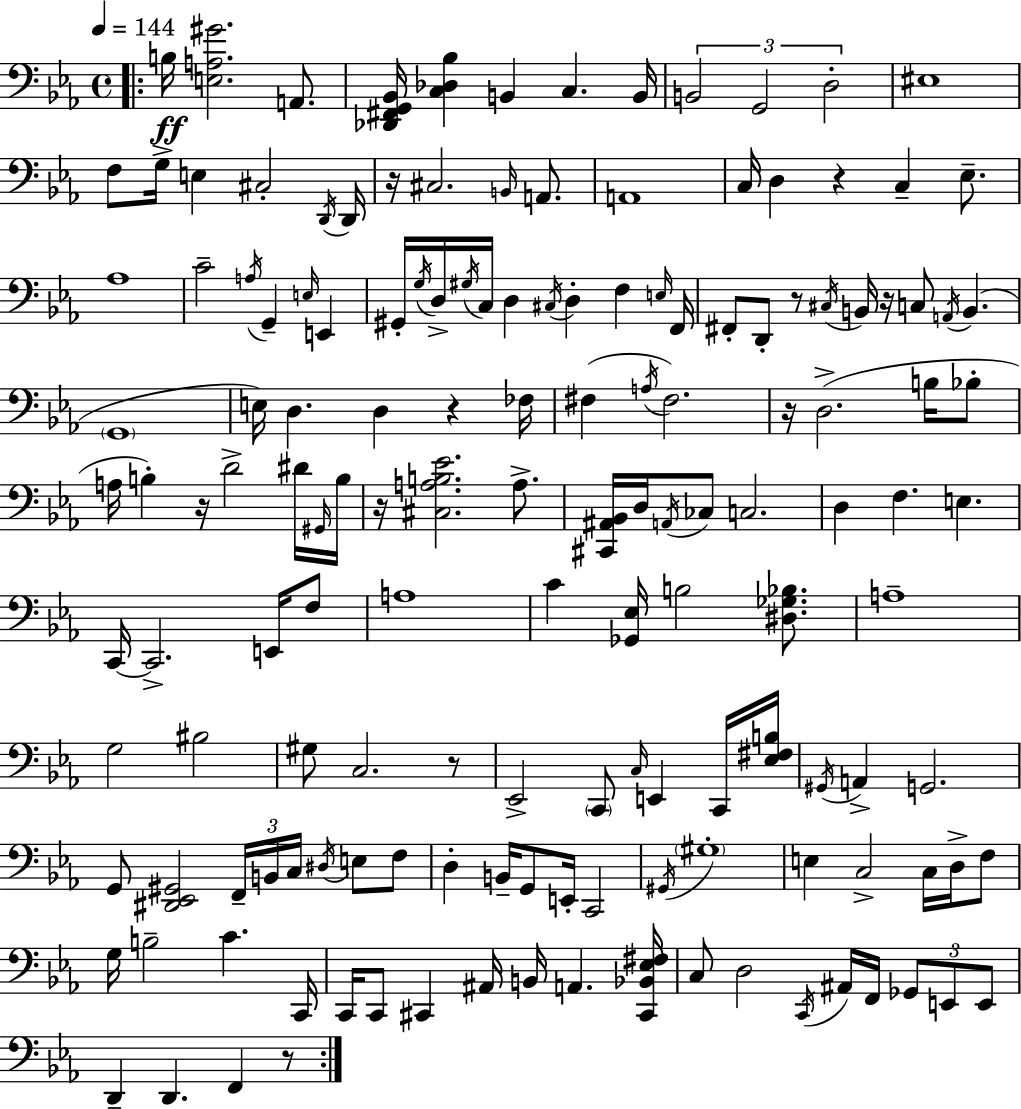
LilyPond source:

{
  \clef bass
  \time 4/4
  \defaultTimeSignature
  \key c \minor
  \tempo 4 = 144
  \repeat volta 2 { \bar ".|:" b16\ff <e a gis'>2. a,8. | <des, fis, g, bes,>16 <c des bes>4 b,4 c4. b,16 | \tuplet 3/2 { b,2 g,2 d2-. } | eis1 | \break f8 g16-> e4 cis2-. \acciaccatura { d,16 } d,16 | r16 cis2. \grace { b,16 } a,8. | a,1 | c16 d4 r4 c4-- ees8.-- | \break aes1 | c'2-- \acciaccatura { a16 } g,4-- \grace { e16 } e,4 | gis,16-. \acciaccatura { g16 } d16-> \acciaccatura { gis16 } c16 d4 \acciaccatura { cis16 } d4-. f4 \grace { e16 } f,16 | fis,8-. d,8-. r8 \acciaccatura { cis16 } b,16 r16 c8 \acciaccatura { a,16 }( b,4. | \break \parenthesize g,1 | e16) d4. d4 r4 fes16 | fis4( \acciaccatura { a16 } fis2.) | r16 d2.->( b16 bes8-. | \break a16 b4-.) r16 d'2-> dis'16 \grace { gis,16 } b16 | r16 <cis a b ees'>2. a8.-> | <cis, ais, bes,>16 d16 \acciaccatura { a,16 } ces8 c2. | d4 f4. e4. | \break c,16~ c,2.-> e,16 f8 | a1 | c'4 <ges, ees>16 b2 <dis ges bes>8. | a1-- | \break g2 bis2 | gis8 c2. r8 | ees,2-> \parenthesize c,8 \grace { c16 } e,4 c,16 <ees fis b>16 | \acciaccatura { gis,16 } a,4-> g,2. | \break g,8 <dis, ees, gis,>2 \tuplet 3/2 { f,16-- b,16 c16 } \acciaccatura { dis16 } e8 f8 | d4-. b,16-- g,8 e,16-. c,2 | \acciaccatura { gis,16 } \parenthesize gis1-. | e4 c2-> c16 d16-> f8 | \break g16 b2-- c'4. c,16 | c,16 c,8 cis,4 ais,16 b,16 a,4. <cis, bes, ees fis>16 | c8 d2 \acciaccatura { c,16 } ais,16 f,16 \tuplet 3/2 { ges,8 e,8 e,8 } | d,4-- d,4. f,4 r8 | \break }
}